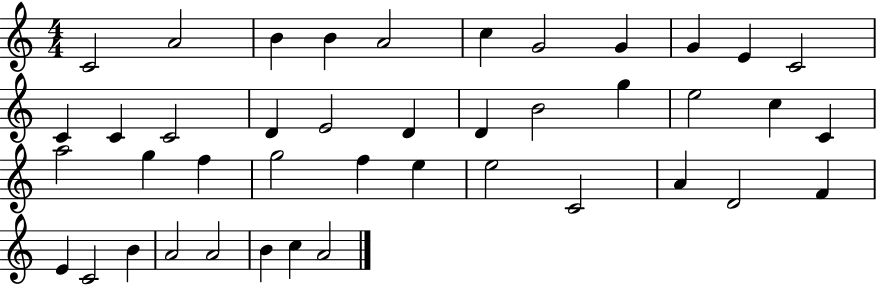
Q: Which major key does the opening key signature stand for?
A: C major